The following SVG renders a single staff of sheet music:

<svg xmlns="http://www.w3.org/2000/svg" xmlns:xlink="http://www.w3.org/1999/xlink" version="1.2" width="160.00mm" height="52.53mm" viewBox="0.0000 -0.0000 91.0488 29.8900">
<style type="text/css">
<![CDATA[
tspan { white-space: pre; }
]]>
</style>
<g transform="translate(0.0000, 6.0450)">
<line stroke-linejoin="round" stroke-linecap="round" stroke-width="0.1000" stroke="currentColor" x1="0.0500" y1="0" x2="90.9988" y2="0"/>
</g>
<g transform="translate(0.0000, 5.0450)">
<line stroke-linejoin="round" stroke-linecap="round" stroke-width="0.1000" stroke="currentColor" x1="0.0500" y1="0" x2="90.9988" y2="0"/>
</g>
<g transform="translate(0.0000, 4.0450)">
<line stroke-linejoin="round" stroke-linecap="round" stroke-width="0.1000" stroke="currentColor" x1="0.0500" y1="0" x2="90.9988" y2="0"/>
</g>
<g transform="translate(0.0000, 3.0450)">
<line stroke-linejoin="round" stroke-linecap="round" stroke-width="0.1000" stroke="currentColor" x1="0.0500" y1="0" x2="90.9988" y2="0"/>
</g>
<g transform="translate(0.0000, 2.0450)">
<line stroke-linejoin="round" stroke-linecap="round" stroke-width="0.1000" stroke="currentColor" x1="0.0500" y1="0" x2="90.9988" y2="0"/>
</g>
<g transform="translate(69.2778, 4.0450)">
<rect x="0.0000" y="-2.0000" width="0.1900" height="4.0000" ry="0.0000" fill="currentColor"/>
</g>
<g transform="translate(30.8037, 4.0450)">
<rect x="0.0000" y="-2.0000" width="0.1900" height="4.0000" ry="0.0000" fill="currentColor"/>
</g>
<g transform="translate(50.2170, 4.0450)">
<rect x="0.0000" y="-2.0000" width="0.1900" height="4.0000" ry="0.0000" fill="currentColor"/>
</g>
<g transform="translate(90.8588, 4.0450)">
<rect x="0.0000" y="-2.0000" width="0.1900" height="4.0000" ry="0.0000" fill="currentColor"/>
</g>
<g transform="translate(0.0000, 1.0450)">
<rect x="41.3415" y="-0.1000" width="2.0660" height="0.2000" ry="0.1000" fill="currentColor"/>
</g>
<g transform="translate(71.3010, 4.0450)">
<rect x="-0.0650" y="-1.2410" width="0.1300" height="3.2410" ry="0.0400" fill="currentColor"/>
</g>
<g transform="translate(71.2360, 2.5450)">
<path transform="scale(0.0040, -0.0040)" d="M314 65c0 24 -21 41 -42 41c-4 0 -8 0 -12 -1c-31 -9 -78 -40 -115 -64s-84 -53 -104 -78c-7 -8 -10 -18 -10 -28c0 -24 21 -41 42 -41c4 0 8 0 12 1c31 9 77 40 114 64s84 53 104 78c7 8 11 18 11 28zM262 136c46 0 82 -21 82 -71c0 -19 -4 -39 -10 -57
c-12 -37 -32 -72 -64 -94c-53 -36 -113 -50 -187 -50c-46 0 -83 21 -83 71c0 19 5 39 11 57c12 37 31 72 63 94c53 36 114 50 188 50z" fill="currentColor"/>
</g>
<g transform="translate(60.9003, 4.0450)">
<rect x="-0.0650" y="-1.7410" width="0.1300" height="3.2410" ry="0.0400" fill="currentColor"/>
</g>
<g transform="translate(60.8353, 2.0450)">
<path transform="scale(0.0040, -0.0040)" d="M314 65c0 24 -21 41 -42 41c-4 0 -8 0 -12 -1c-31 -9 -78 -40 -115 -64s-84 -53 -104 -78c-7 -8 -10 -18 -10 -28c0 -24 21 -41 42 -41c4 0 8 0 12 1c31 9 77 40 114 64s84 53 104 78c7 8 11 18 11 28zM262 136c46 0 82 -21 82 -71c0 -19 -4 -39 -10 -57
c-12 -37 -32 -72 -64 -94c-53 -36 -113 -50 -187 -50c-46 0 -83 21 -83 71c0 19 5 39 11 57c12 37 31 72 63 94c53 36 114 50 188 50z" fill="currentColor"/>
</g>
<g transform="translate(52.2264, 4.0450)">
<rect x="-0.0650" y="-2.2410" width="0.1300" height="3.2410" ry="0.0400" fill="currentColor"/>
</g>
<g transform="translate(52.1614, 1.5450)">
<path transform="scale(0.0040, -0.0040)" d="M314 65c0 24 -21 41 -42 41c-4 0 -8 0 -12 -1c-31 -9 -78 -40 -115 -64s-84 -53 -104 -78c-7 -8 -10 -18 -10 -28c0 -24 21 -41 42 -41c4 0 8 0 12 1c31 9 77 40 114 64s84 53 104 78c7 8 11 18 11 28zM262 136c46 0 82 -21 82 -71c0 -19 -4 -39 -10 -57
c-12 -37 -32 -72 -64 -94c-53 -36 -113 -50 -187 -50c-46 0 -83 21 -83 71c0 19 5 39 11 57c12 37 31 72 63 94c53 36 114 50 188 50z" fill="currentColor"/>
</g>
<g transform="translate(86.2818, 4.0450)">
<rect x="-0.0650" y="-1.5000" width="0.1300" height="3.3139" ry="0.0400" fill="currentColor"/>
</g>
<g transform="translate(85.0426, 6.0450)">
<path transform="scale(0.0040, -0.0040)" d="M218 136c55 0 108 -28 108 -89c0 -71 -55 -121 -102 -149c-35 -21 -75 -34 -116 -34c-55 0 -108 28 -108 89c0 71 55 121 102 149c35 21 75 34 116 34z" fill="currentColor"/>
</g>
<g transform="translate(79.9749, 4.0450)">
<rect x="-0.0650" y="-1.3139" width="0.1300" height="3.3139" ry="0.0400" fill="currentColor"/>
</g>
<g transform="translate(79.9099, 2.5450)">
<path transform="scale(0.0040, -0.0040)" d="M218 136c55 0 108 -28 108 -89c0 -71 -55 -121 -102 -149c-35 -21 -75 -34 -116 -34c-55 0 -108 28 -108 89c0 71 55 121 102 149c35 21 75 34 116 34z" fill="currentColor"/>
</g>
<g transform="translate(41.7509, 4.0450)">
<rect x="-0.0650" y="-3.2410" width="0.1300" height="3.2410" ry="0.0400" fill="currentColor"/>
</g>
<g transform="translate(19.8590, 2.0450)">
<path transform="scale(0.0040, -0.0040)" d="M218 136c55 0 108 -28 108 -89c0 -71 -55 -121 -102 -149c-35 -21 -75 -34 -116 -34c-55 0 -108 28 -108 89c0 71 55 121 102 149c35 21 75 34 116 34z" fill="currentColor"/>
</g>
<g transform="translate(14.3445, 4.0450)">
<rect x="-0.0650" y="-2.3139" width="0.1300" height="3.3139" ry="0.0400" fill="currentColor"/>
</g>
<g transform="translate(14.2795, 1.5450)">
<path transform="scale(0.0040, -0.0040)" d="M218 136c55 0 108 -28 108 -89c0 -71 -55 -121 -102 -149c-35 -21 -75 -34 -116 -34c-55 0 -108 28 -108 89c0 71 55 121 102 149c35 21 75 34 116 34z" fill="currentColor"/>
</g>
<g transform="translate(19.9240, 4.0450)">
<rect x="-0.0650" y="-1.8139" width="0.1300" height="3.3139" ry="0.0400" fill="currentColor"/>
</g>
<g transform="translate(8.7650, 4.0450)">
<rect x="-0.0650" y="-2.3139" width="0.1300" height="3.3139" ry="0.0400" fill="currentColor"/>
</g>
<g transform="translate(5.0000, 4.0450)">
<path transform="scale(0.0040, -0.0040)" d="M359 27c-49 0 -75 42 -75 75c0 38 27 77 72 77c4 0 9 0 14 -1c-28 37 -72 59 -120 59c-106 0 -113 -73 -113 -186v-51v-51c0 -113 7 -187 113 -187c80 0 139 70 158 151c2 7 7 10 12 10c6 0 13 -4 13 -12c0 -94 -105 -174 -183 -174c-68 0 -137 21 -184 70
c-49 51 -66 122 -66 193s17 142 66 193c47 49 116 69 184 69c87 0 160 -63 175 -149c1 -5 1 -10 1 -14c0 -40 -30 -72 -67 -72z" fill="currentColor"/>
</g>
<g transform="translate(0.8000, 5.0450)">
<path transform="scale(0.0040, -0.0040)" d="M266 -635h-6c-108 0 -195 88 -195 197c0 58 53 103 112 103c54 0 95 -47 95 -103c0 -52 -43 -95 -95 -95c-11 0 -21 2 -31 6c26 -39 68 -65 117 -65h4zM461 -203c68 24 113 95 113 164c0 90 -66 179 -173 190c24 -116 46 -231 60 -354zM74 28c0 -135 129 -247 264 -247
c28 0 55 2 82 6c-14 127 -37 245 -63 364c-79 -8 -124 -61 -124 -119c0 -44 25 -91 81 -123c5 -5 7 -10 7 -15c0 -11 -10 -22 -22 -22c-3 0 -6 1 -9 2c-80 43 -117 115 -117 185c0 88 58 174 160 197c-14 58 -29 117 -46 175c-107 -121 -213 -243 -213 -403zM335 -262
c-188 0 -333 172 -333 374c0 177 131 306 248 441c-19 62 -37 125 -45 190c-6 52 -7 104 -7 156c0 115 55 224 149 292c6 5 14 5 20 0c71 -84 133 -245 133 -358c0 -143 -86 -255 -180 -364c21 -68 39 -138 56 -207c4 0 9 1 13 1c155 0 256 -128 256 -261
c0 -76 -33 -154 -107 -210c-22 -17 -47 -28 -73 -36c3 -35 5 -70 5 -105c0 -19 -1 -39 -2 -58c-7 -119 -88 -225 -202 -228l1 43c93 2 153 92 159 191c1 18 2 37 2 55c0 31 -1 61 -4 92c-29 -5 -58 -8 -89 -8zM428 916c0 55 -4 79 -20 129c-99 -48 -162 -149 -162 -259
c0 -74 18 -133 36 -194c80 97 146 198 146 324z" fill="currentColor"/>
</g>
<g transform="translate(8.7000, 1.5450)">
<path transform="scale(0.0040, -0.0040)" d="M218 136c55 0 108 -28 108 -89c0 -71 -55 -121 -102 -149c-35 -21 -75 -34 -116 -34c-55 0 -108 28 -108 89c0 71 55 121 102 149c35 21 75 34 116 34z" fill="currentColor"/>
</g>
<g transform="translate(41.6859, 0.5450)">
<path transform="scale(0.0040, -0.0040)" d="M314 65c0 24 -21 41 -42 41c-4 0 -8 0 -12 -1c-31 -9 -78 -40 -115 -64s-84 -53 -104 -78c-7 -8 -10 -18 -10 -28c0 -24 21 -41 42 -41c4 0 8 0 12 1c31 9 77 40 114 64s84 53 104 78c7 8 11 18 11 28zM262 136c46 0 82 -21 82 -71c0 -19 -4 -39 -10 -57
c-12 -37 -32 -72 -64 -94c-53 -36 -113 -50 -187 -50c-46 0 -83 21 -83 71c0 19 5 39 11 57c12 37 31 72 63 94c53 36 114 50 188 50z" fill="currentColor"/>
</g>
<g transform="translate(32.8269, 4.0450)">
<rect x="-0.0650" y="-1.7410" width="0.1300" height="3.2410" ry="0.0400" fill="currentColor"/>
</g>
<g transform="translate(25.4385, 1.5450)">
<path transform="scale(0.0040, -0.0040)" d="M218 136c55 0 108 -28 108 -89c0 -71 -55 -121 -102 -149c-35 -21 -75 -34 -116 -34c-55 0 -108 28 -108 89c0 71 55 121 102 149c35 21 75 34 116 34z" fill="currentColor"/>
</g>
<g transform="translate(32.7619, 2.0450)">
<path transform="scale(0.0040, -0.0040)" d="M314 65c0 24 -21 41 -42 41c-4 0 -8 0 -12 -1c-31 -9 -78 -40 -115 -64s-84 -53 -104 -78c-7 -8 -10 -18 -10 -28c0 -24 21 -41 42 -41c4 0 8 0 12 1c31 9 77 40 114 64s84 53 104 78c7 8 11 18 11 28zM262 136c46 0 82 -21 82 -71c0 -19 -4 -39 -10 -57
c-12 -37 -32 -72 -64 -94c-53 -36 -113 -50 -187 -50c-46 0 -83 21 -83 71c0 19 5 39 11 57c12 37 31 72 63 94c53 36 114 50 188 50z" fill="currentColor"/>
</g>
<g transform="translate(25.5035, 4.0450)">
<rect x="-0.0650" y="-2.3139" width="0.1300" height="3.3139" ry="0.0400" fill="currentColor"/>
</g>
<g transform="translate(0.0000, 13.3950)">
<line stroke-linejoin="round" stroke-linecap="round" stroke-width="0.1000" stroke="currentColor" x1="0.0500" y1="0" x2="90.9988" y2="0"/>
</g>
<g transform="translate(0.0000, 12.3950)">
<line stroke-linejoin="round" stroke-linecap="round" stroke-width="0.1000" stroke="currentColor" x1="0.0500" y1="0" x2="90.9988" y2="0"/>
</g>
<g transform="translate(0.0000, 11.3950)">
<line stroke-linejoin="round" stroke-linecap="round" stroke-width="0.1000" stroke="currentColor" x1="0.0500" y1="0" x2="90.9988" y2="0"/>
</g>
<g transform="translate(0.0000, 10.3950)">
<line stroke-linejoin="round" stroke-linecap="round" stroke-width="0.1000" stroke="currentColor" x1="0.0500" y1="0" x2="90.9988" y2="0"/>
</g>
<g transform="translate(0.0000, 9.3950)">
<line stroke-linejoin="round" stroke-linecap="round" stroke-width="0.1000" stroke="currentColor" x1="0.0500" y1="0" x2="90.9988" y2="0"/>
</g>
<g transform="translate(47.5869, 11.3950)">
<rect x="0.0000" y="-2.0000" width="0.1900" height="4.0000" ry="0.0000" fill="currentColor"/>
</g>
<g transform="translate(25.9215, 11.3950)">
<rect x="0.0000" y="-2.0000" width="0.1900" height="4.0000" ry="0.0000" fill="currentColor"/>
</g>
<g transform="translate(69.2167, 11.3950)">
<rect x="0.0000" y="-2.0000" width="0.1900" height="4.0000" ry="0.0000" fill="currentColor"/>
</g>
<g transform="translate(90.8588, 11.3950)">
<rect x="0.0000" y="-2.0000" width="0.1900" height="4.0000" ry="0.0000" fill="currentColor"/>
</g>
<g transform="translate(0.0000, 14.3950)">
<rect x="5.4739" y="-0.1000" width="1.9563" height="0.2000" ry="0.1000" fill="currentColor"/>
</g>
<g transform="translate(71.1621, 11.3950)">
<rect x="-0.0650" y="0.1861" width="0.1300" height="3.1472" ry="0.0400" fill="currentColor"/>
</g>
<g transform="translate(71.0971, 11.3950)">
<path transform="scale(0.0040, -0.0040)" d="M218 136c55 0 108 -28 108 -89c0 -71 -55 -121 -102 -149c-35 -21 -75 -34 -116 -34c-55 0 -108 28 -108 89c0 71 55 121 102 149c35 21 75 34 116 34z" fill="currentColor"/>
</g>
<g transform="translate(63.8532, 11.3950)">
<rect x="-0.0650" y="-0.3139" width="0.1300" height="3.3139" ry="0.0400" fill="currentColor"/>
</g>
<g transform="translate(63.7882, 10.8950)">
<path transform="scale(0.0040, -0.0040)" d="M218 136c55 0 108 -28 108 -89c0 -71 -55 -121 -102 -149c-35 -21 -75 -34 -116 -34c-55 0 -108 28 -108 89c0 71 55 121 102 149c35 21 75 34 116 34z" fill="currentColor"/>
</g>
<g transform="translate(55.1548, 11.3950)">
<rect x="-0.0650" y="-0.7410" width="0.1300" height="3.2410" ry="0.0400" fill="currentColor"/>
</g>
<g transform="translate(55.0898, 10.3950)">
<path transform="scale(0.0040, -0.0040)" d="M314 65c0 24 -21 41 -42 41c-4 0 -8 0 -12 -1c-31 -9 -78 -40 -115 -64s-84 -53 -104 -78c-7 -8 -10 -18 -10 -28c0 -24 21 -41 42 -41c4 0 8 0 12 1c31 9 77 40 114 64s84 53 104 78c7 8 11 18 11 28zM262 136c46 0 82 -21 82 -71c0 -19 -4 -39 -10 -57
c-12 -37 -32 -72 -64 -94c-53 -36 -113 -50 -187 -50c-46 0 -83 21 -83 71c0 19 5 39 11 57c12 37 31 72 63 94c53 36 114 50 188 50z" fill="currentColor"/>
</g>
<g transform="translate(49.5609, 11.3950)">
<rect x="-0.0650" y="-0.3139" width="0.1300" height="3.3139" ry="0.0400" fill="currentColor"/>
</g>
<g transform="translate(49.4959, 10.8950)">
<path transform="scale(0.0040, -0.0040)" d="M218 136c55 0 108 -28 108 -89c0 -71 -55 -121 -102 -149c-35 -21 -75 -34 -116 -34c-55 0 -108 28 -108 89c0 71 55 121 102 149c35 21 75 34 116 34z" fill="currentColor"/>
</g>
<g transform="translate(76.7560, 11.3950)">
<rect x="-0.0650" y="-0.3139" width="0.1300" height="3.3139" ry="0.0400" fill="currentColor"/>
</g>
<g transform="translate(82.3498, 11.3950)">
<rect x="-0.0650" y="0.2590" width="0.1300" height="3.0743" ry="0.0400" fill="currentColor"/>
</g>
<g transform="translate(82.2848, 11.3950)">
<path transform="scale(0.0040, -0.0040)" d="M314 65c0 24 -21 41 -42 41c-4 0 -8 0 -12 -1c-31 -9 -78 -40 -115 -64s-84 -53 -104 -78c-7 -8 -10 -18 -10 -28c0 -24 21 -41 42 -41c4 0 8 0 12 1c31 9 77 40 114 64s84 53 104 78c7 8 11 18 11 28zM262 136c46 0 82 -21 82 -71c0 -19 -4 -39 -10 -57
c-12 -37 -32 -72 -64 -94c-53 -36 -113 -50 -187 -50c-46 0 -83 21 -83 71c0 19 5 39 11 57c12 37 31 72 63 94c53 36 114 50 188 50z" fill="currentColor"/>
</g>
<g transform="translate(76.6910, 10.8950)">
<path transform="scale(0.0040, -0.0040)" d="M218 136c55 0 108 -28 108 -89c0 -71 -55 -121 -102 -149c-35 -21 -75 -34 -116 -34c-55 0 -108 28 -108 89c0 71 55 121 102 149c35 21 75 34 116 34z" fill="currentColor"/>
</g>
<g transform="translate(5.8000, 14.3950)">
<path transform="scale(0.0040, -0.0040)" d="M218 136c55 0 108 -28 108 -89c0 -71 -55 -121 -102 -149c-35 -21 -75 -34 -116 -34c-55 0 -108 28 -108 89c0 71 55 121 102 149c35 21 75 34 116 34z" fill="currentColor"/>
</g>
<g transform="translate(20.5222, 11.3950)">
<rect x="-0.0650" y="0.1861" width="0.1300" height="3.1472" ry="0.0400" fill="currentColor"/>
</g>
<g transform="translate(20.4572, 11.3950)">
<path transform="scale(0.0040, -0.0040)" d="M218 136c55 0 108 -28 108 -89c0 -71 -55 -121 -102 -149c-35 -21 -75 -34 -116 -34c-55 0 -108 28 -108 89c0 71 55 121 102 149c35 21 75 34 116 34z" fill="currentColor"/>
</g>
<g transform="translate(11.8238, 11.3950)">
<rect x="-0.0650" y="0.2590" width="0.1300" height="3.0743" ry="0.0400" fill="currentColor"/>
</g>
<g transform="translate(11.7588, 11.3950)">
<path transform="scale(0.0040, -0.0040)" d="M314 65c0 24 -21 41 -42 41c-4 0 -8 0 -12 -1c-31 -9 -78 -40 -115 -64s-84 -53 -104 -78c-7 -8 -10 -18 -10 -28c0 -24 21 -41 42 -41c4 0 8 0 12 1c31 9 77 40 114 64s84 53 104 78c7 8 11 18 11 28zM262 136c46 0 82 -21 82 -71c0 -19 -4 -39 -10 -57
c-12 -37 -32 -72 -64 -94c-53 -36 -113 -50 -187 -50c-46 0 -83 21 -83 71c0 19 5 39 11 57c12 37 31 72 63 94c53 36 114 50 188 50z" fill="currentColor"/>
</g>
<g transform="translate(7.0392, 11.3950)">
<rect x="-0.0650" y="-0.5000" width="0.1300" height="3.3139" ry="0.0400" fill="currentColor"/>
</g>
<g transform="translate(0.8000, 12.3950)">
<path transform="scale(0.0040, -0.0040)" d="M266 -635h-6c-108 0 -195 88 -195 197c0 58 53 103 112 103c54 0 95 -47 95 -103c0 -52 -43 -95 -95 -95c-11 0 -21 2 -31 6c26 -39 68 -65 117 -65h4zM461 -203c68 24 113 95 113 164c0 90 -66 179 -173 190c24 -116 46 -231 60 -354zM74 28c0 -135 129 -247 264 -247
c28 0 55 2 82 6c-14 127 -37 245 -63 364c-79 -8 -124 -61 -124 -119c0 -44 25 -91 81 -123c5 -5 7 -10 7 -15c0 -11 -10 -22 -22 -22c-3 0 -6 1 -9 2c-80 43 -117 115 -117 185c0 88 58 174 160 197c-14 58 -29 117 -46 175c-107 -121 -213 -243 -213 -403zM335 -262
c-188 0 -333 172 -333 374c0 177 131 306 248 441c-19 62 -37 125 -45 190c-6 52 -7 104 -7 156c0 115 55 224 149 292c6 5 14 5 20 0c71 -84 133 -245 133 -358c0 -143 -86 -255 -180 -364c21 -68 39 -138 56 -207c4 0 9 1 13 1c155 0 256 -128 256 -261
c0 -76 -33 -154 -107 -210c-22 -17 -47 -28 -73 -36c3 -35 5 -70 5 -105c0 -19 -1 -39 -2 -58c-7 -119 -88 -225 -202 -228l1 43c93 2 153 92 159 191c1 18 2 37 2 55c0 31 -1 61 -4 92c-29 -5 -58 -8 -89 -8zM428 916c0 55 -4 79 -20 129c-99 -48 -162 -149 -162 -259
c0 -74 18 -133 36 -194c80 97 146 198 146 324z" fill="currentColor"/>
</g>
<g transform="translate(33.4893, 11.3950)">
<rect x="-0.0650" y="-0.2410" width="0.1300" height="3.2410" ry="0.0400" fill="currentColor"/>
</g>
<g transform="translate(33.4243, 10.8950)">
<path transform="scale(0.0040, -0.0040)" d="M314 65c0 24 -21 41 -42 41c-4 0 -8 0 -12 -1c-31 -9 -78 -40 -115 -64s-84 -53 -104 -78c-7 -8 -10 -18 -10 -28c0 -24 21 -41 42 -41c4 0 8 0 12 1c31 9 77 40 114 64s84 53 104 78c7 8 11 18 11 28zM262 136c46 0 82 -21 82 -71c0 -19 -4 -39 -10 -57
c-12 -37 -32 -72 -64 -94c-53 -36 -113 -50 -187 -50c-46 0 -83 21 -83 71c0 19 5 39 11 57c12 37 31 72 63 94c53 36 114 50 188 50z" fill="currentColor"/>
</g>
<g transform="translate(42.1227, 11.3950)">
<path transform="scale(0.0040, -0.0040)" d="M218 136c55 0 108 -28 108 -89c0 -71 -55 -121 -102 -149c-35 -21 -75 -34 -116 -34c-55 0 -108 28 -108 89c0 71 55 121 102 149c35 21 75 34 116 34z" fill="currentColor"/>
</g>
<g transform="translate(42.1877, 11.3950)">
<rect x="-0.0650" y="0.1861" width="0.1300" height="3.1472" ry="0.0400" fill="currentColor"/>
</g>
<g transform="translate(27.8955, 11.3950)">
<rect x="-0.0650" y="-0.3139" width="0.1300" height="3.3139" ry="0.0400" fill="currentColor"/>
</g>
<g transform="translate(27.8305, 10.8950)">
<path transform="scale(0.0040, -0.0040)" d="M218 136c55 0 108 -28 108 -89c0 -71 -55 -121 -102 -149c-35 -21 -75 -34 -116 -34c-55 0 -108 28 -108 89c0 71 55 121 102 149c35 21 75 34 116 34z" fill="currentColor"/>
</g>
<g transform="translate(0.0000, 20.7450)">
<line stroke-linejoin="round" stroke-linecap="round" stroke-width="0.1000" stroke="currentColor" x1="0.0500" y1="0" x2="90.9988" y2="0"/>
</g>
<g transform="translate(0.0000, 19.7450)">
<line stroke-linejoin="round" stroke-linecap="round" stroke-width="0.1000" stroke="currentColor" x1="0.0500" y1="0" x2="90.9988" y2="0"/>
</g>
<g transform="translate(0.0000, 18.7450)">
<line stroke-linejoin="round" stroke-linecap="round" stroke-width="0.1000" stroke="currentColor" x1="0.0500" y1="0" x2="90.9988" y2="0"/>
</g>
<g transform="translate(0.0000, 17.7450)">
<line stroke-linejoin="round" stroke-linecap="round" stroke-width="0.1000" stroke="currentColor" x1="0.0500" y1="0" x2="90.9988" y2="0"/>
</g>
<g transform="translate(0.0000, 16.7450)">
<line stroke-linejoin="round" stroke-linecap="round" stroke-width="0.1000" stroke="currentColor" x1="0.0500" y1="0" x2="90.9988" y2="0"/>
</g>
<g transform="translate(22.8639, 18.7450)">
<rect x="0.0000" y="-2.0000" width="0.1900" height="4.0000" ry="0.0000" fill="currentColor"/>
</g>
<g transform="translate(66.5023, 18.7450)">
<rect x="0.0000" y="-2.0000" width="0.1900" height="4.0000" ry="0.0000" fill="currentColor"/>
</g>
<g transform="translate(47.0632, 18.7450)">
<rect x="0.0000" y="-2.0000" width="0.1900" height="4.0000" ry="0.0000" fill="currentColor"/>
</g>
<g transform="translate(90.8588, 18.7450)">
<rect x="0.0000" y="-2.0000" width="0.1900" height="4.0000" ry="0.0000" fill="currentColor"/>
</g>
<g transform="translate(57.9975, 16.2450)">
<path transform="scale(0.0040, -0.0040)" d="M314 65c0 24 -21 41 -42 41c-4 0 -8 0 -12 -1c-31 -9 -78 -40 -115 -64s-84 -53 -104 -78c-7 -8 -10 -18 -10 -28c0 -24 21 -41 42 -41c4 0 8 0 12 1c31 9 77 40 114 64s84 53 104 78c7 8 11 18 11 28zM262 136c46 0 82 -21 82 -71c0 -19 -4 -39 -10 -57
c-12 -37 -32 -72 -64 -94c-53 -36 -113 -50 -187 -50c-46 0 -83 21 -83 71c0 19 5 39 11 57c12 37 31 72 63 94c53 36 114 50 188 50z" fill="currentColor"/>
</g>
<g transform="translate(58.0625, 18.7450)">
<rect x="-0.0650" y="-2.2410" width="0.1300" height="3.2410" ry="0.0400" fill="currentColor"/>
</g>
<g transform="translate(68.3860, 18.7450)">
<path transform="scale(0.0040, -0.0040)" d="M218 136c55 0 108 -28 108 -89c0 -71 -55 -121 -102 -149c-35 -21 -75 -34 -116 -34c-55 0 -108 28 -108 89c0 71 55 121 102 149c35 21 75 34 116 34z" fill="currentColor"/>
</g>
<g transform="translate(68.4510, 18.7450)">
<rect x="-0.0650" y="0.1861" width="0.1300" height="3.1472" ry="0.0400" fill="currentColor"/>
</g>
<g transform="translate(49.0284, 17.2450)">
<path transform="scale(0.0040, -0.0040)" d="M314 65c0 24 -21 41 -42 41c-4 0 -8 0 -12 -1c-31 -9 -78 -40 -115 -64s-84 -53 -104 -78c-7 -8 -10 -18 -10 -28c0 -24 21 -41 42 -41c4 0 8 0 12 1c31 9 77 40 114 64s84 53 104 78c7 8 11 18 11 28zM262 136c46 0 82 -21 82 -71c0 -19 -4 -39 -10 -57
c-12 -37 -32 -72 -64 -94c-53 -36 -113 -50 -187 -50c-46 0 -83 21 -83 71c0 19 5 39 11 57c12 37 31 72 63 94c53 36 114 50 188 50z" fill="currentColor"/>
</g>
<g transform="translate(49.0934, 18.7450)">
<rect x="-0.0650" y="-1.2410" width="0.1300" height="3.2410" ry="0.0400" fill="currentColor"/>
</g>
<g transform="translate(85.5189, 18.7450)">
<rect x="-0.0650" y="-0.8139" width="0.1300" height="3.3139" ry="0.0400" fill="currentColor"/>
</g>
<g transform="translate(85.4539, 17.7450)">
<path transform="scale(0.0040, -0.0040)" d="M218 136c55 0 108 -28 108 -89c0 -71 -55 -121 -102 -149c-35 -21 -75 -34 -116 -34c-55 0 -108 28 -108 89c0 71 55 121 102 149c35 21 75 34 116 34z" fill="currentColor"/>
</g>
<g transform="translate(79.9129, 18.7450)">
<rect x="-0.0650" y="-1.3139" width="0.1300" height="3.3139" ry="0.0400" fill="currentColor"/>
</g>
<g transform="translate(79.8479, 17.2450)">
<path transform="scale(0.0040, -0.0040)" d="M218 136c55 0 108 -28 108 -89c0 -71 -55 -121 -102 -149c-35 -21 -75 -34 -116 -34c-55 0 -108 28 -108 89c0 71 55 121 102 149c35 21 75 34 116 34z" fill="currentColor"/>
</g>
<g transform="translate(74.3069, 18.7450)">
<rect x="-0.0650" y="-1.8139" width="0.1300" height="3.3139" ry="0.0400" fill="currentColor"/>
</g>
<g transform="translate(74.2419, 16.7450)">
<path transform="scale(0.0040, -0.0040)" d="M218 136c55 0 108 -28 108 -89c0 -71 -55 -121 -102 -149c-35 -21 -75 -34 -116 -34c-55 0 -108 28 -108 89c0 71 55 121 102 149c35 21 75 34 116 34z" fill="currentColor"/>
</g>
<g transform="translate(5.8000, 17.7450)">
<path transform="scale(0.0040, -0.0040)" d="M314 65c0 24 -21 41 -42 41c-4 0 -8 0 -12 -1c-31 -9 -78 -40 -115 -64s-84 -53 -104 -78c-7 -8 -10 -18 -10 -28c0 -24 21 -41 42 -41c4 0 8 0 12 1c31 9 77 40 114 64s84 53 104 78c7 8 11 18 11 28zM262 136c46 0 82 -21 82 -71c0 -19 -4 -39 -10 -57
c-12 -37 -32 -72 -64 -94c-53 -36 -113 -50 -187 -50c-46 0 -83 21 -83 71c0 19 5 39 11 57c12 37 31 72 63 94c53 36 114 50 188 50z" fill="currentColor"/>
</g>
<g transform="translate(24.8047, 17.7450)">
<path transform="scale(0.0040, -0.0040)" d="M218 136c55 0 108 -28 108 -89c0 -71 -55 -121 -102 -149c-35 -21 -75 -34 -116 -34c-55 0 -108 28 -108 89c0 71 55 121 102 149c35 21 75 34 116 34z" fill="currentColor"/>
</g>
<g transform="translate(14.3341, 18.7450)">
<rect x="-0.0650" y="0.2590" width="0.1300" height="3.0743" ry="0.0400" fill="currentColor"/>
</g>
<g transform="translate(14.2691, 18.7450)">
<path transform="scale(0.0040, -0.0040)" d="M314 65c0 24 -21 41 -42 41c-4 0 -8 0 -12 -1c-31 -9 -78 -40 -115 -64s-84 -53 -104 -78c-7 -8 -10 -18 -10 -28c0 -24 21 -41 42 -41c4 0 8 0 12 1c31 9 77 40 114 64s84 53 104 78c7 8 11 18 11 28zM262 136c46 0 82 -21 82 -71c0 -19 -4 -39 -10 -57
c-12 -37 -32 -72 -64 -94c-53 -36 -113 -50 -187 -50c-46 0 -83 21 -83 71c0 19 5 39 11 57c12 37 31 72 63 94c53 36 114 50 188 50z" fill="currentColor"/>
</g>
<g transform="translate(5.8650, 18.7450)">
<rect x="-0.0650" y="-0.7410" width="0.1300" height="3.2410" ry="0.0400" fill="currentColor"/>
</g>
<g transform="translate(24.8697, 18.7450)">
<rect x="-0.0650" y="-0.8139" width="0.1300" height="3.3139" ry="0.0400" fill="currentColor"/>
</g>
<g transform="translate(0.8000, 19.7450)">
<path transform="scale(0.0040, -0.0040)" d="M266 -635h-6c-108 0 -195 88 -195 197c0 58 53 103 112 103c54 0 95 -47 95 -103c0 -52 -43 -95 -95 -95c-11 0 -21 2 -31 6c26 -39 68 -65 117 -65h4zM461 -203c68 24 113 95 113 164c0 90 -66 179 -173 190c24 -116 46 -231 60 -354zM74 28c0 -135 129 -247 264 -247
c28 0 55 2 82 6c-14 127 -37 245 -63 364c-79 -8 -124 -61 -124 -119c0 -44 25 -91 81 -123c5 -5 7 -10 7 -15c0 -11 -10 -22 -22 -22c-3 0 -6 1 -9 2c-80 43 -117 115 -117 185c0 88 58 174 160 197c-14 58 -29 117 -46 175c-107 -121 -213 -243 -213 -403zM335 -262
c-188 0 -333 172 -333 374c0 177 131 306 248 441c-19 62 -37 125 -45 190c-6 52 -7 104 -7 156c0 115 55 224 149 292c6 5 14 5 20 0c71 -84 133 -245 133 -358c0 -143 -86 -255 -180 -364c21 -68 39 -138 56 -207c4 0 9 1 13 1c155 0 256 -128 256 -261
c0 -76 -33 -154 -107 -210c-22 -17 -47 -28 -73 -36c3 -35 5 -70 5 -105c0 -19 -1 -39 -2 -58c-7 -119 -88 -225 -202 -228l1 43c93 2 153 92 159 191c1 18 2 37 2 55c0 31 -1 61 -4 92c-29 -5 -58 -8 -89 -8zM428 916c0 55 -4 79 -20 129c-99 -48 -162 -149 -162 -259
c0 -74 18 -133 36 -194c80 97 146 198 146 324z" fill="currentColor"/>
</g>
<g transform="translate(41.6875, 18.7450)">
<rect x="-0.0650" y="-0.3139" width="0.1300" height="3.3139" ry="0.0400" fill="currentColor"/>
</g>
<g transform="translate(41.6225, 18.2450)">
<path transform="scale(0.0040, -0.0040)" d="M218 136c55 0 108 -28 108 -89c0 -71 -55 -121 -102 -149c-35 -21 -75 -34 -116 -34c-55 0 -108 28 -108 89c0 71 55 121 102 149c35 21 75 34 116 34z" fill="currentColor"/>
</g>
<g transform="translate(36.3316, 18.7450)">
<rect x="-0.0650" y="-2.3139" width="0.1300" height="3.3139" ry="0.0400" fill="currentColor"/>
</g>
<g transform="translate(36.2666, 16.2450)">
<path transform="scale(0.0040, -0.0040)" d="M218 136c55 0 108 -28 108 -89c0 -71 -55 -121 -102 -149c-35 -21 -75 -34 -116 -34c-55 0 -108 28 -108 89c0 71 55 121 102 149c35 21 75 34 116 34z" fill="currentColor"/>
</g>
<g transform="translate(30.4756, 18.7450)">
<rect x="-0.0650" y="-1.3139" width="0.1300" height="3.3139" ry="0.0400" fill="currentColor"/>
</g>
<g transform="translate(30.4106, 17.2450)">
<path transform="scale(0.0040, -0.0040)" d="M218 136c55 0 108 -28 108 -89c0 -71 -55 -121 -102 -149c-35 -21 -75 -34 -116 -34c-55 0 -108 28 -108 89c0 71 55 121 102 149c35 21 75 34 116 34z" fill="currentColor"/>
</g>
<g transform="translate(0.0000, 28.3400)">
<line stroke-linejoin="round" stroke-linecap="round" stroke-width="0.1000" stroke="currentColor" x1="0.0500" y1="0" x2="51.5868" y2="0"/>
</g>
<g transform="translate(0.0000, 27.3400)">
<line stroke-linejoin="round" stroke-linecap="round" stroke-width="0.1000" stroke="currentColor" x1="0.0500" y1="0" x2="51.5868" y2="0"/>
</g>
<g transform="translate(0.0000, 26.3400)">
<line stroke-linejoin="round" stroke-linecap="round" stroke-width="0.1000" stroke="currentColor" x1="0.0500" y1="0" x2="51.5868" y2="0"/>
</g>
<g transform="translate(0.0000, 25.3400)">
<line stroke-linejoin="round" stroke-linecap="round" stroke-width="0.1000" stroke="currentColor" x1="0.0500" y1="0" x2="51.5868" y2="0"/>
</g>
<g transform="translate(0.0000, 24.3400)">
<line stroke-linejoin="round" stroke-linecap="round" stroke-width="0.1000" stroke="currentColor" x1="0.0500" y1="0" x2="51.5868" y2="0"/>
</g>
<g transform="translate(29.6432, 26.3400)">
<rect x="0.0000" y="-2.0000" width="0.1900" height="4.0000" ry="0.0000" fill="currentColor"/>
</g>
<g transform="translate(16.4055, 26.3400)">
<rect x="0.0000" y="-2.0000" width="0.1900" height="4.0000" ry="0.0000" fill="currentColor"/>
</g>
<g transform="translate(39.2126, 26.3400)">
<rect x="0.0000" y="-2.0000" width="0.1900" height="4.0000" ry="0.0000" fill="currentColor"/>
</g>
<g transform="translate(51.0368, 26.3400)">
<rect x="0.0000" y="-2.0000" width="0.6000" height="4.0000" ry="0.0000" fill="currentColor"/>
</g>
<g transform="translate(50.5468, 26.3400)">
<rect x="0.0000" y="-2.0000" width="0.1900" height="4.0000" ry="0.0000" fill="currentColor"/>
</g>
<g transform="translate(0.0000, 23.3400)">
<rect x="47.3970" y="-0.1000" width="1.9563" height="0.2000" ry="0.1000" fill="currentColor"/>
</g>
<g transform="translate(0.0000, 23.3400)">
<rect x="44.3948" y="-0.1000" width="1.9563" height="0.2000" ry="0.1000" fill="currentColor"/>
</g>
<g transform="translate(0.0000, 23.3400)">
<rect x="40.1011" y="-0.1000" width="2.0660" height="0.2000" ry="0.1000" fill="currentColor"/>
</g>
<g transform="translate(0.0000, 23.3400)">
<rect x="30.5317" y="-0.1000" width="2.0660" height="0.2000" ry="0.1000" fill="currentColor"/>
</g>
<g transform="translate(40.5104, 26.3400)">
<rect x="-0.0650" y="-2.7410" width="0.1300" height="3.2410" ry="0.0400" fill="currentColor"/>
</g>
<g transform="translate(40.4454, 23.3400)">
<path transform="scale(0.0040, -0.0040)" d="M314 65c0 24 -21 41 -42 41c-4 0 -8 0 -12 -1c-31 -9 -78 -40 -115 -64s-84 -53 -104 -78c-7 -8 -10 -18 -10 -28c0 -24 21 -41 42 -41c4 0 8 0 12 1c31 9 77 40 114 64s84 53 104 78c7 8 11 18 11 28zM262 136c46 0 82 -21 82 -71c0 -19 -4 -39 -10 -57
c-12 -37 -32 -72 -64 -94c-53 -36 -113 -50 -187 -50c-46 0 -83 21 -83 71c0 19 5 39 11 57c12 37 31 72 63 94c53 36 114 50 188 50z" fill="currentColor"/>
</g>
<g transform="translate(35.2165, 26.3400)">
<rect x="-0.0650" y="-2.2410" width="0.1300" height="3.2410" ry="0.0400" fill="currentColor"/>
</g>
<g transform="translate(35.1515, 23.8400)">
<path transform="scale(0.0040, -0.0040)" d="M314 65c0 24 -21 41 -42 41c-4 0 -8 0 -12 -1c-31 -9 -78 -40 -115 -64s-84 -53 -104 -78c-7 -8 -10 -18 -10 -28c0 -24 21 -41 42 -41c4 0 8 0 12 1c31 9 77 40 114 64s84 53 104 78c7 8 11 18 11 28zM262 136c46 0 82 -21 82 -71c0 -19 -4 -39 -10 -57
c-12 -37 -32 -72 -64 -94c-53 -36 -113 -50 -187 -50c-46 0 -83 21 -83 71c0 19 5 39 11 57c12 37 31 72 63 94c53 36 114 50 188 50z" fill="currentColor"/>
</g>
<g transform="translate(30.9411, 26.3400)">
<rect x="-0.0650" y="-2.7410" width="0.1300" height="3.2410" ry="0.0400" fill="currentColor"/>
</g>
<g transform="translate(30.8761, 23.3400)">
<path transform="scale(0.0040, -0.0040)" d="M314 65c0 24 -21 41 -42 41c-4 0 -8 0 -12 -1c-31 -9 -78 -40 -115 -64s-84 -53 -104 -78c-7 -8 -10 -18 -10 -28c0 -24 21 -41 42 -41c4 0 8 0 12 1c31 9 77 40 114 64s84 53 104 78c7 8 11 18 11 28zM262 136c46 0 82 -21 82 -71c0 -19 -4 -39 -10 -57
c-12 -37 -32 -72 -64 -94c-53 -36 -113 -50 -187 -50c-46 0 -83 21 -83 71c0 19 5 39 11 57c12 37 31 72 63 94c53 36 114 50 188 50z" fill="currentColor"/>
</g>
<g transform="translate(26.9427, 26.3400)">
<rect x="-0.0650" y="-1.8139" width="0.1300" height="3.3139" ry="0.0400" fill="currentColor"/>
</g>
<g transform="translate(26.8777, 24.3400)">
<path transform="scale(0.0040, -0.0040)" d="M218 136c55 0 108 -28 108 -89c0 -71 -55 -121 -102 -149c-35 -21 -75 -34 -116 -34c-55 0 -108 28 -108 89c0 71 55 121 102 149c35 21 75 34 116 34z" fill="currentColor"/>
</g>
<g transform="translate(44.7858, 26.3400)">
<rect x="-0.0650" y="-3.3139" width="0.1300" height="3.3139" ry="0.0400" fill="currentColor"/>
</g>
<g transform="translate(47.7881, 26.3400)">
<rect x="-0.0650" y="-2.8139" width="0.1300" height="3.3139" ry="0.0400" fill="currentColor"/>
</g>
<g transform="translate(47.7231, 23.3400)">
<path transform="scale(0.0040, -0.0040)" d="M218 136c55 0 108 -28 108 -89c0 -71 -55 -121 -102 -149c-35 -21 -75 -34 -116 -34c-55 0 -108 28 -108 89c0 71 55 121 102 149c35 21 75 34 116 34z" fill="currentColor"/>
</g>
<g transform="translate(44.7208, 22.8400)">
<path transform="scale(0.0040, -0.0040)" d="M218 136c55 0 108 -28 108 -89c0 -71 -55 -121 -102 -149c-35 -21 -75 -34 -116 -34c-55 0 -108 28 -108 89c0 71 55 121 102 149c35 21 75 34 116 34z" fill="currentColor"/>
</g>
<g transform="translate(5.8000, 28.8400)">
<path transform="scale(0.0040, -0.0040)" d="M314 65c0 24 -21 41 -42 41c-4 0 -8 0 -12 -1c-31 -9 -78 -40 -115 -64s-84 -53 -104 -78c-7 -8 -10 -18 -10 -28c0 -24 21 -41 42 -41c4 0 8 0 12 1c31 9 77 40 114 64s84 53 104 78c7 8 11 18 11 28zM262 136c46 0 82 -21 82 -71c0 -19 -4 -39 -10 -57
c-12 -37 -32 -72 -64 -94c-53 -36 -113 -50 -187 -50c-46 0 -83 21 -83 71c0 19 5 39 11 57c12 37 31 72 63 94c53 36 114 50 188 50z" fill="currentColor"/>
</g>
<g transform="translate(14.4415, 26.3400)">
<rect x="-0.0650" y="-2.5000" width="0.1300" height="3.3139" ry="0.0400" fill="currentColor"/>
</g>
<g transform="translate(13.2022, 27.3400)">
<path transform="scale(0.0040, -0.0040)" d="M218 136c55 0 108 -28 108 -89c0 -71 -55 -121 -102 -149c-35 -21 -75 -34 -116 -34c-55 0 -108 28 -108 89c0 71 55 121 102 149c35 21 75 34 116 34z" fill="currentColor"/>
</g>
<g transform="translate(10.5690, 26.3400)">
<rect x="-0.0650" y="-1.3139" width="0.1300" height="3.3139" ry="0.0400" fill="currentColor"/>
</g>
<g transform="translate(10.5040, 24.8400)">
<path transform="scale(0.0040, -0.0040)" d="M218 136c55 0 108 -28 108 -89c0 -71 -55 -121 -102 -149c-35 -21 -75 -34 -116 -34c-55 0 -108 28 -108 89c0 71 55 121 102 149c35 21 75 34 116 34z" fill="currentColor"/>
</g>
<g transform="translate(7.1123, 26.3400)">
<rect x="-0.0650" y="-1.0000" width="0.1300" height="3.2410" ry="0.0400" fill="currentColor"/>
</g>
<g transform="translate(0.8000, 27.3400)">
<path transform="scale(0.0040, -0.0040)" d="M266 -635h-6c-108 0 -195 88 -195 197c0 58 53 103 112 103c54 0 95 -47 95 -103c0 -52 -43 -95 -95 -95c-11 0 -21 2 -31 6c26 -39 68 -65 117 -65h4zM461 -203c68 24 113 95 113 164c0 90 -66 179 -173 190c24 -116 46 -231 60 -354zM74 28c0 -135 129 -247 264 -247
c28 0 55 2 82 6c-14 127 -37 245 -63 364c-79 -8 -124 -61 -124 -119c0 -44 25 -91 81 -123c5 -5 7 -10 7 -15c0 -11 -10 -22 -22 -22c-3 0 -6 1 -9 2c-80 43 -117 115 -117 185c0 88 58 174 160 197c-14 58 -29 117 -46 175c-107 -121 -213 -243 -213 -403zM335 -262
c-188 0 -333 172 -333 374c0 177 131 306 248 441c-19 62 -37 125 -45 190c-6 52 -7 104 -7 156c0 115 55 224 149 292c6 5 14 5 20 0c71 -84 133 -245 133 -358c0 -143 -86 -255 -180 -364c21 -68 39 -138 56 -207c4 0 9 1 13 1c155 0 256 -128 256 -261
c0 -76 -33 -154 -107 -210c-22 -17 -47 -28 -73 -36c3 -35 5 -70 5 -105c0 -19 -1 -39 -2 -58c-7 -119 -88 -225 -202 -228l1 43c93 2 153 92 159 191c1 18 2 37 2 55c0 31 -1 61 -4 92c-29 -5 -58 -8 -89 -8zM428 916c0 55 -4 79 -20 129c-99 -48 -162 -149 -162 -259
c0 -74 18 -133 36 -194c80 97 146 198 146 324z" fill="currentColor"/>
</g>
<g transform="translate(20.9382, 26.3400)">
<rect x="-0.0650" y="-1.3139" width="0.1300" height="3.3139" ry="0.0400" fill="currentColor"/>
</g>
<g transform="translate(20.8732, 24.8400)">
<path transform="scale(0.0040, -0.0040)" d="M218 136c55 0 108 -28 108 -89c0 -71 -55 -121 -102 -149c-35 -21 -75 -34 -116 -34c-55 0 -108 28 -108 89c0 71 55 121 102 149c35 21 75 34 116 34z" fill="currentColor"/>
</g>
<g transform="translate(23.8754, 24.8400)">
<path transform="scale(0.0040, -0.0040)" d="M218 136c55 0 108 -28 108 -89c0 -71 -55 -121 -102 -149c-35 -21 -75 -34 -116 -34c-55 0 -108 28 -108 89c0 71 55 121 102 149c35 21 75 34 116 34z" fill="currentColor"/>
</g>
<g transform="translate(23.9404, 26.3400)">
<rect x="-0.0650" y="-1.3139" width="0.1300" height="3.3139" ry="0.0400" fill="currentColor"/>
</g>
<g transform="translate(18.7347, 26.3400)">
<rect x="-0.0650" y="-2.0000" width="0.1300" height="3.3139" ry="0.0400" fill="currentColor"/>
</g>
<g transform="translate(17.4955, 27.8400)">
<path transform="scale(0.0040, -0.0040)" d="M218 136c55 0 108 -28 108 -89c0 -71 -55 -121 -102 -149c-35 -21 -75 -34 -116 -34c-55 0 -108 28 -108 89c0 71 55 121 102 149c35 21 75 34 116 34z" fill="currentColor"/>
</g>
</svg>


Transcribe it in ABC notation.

X:1
T:
M:C
L:1/8
K:C
g2 g2 f2 g2 | f4 b4 | g4 f4 | e4 e2 E2 |
C2 B4 B2 | c2 c4 B2 | c2 d4 c2 | B2 c2 B4 |
d4 B4 | d2 e2 g2 c2 | e4 g4 | B2 f2 e2 d2 |
D4 e2 G2 | F2 e2 e2 f2 | a4 g4 | a4 b2 a2 |]